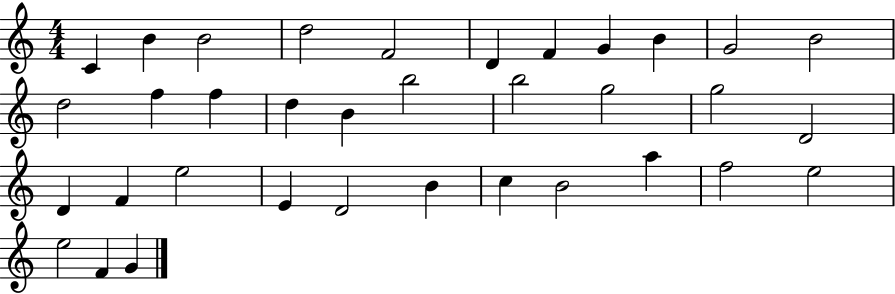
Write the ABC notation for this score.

X:1
T:
M:4/4
L:1/8
K:C
C2 B2 B4 | d4 F4 | D2 F2 G2 B2 | G4 B4 |
d4 f2 f2 | d2 B2 b4 | b4 g4 | g4 D4 |
D2 F2 e4 | E2 D4 B2 | c2 B4 a2 | f4 e4 |
e4 F2 G2 |]